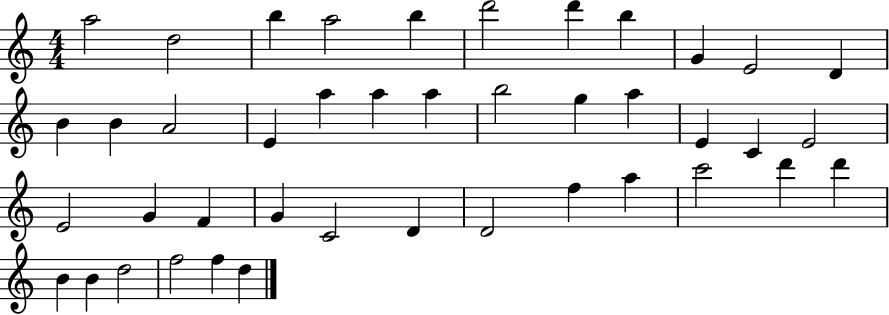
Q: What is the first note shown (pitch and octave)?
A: A5